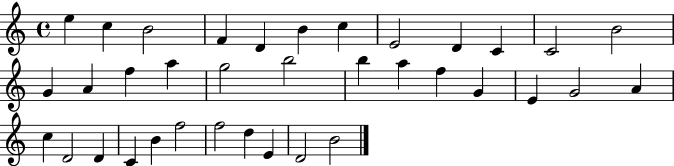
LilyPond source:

{
  \clef treble
  \time 4/4
  \defaultTimeSignature
  \key c \major
  e''4 c''4 b'2 | f'4 d'4 b'4 c''4 | e'2 d'4 c'4 | c'2 b'2 | \break g'4 a'4 f''4 a''4 | g''2 b''2 | b''4 a''4 f''4 g'4 | e'4 g'2 a'4 | \break c''4 d'2 d'4 | c'4 b'4 f''2 | f''2 d''4 e'4 | d'2 b'2 | \break \bar "|."
}